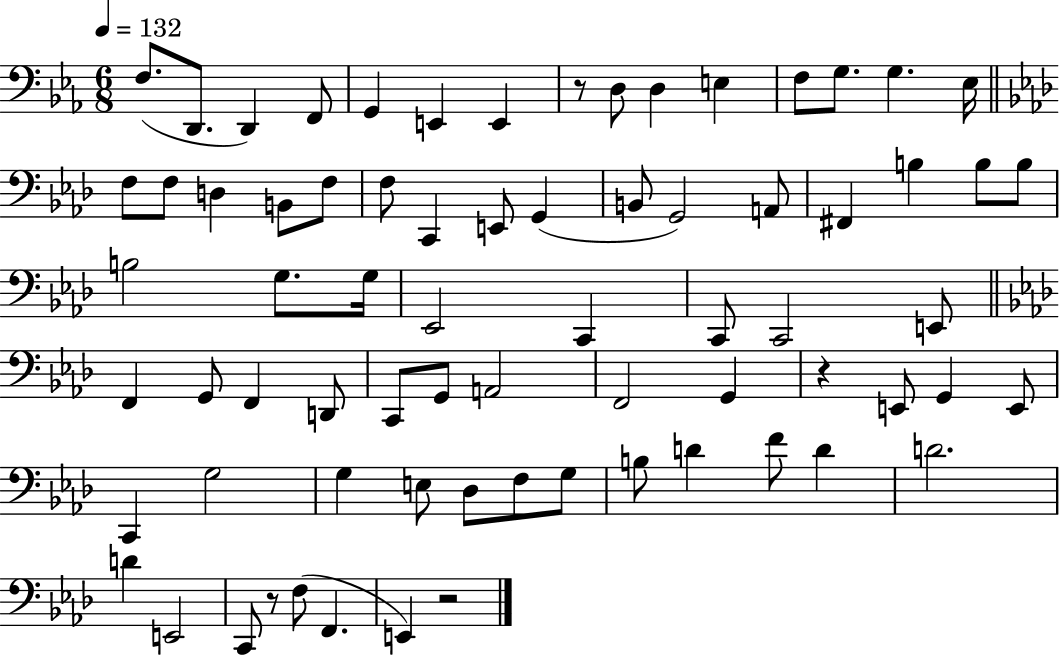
{
  \clef bass
  \numericTimeSignature
  \time 6/8
  \key ees \major
  \tempo 4 = 132
  f8.( d,8. d,4) f,8 | g,4 e,4 e,4 | r8 d8 d4 e4 | f8 g8. g4. ees16 | \break \bar "||" \break \key aes \major f8 f8 d4 b,8 f8 | f8 c,4 e,8 g,4( | b,8 g,2) a,8 | fis,4 b4 b8 b8 | \break b2 g8. g16 | ees,2 c,4 | c,8 c,2 e,8 | \bar "||" \break \key f \minor f,4 g,8 f,4 d,8 | c,8 g,8 a,2 | f,2 g,4 | r4 e,8 g,4 e,8 | \break c,4 g2 | g4 e8 des8 f8 g8 | b8 d'4 f'8 d'4 | d'2. | \break d'4 e,2 | c,8 r8 f8( f,4. | e,4) r2 | \bar "|."
}